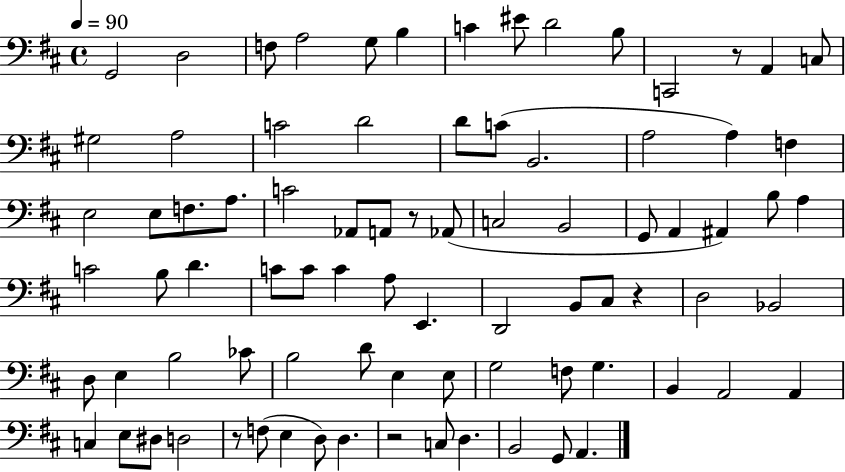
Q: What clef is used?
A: bass